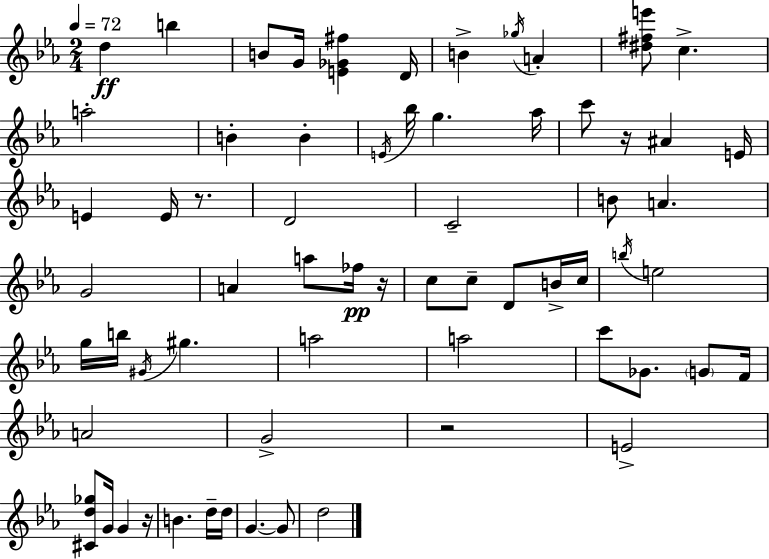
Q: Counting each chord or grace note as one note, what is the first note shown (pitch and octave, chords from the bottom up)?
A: D5